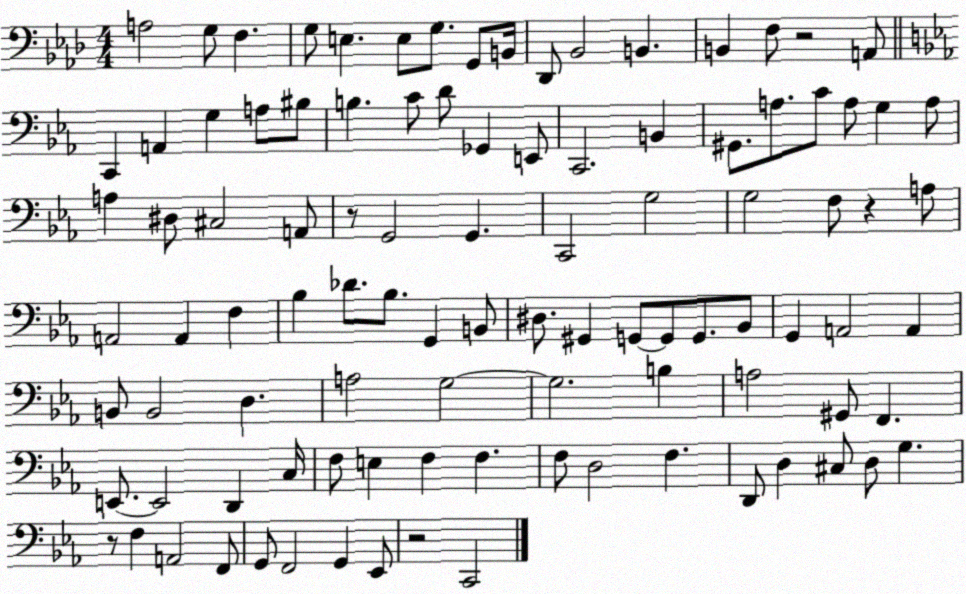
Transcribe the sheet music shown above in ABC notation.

X:1
T:
M:4/4
L:1/8
K:Ab clef=bass
=A,4 G, F,3 | G, =E,3 =E, G,3/2 G,, =B,,/2 | D,, B,,4 =B,,3 | =B,,2 F, z4 =A,, ||
K:Eb clef=bass
C,,2 =A,,2 G,2 =A, ^B, | =B,3 C D _G,,2 =E,, | C,,6 =B,,2 | ^G,,3/2 =A,3/2 C =A, =G,2 =A, |
=A,2 ^D, ^C,4 =A,, | z G,,4 G,,3 | C,,4 G,4 | G,4 F, z2 =A, |
=A,,4 =A,,2 F,2 | B,2 _D3/2 B,3/2 G,,2 =B,, | ^D,3/2 ^G,,2 =G,,- =G,, =G,,3/2 B,, | G,,2 =A,,4 =A,,2 |
=B,, =B,,4 D,3 | =A,4 G,4- | G,6 =B,2 | =A,4 ^G,, F,,3 |
=E,,3/2- =E,,4 D,,2 C,/2 | F, =E,2 F,2 F,3 | F, D,4 F,3 | D,, D,2 ^C, D, G,3 |
z F,2 =A,,4 F,, | G,, F,,4 G,,2 E,, | z4 C,,4 |]